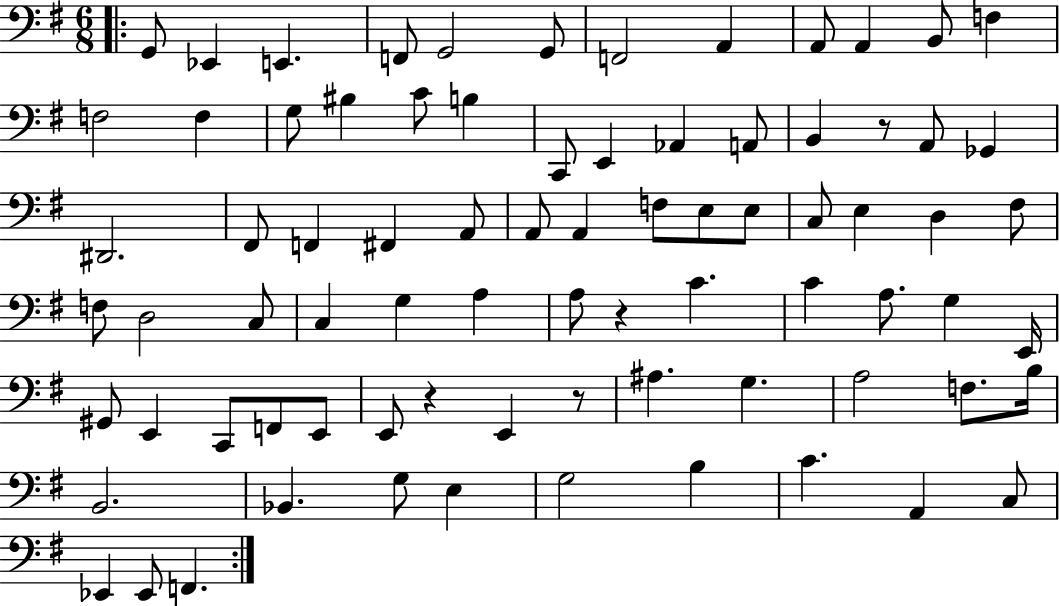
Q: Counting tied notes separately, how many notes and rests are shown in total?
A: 79